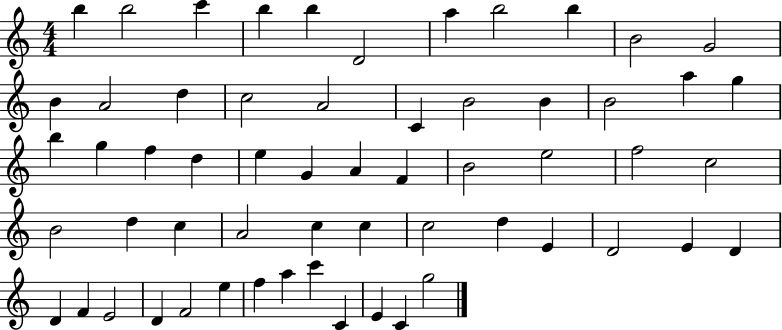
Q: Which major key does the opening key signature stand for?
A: C major